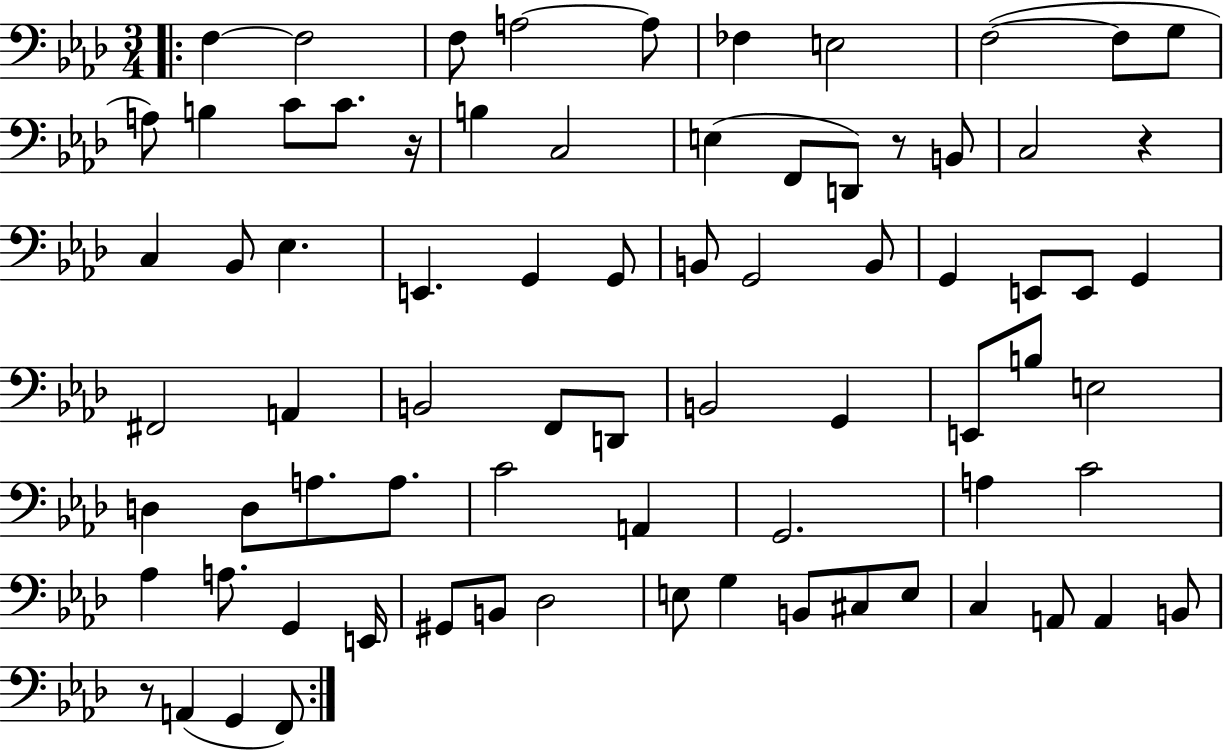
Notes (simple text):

F3/q F3/h F3/e A3/h A3/e Fb3/q E3/h F3/h F3/e G3/e A3/e B3/q C4/e C4/e. R/s B3/q C3/h E3/q F2/e D2/e R/e B2/e C3/h R/q C3/q Bb2/e Eb3/q. E2/q. G2/q G2/e B2/e G2/h B2/e G2/q E2/e E2/e G2/q F#2/h A2/q B2/h F2/e D2/e B2/h G2/q E2/e B3/e E3/h D3/q D3/e A3/e. A3/e. C4/h A2/q G2/h. A3/q C4/h Ab3/q A3/e. G2/q E2/s G#2/e B2/e Db3/h E3/e G3/q B2/e C#3/e E3/e C3/q A2/e A2/q B2/e R/e A2/q G2/q F2/e